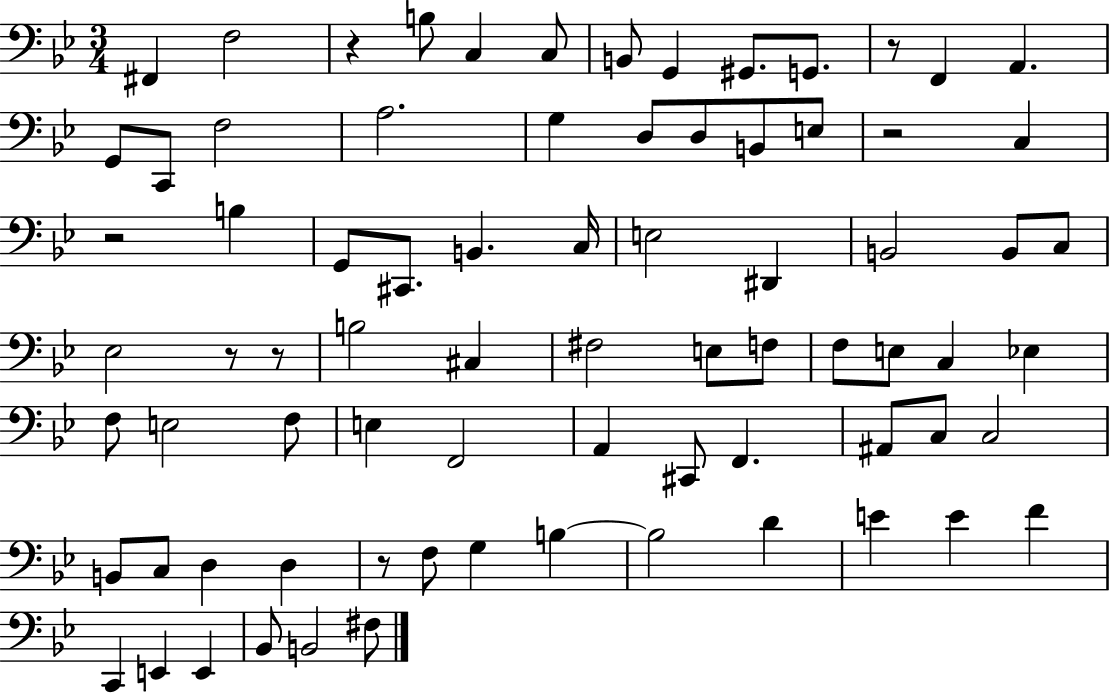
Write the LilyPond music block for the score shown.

{
  \clef bass
  \numericTimeSignature
  \time 3/4
  \key bes \major
  fis,4 f2 | r4 b8 c4 c8 | b,8 g,4 gis,8. g,8. | r8 f,4 a,4. | \break g,8 c,8 f2 | a2. | g4 d8 d8 b,8 e8 | r2 c4 | \break r2 b4 | g,8 cis,8. b,4. c16 | e2 dis,4 | b,2 b,8 c8 | \break ees2 r8 r8 | b2 cis4 | fis2 e8 f8 | f8 e8 c4 ees4 | \break f8 e2 f8 | e4 f,2 | a,4 cis,8 f,4. | ais,8 c8 c2 | \break b,8 c8 d4 d4 | r8 f8 g4 b4~ | b2 d'4 | e'4 e'4 f'4 | \break c,4 e,4 e,4 | bes,8 b,2 fis8 | \bar "|."
}